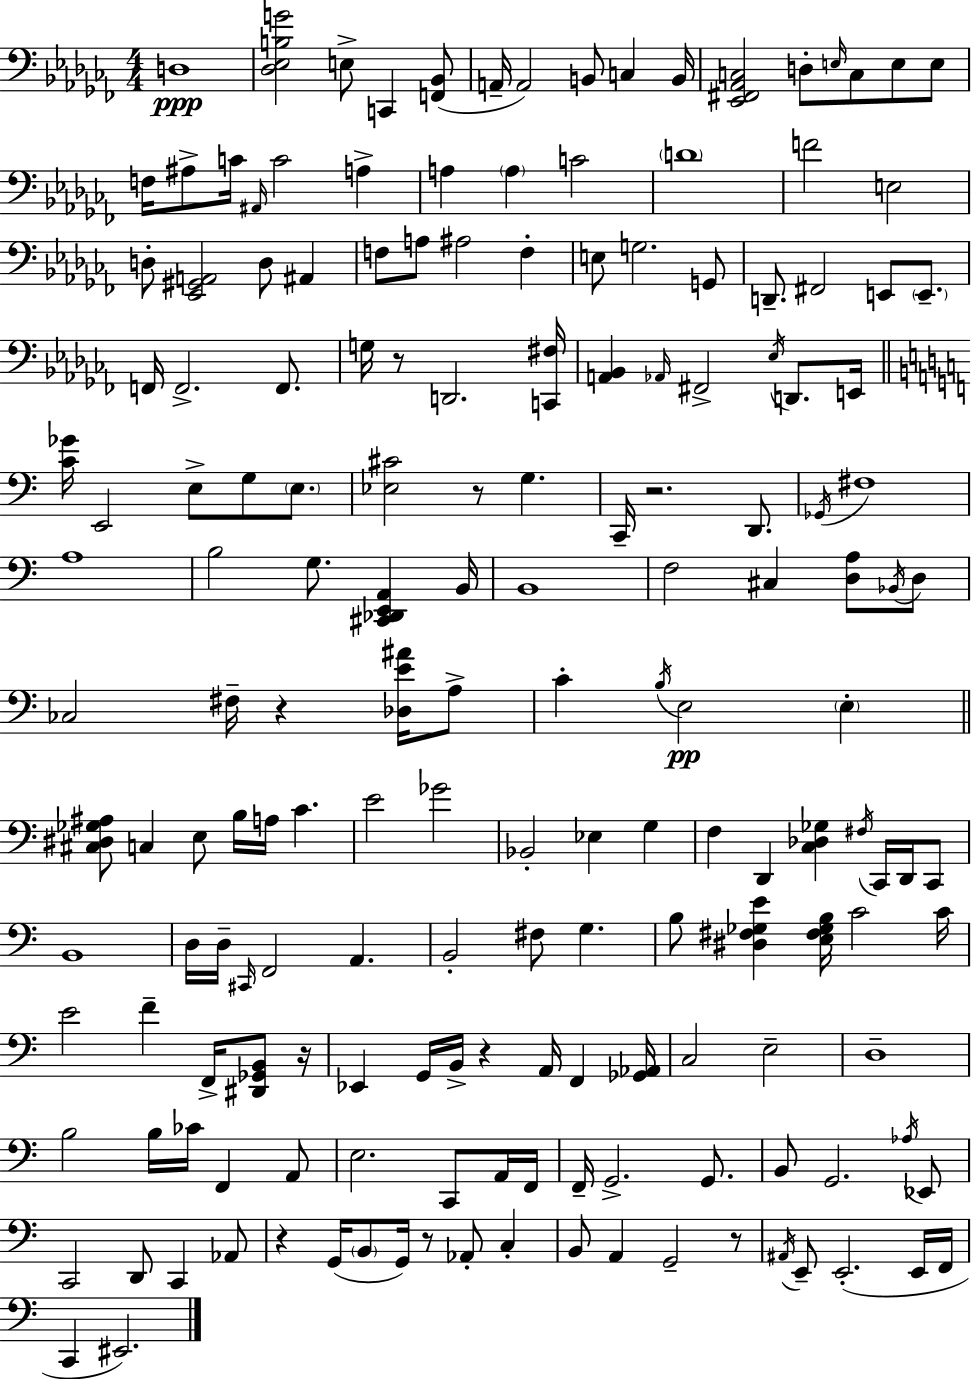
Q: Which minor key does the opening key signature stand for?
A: Ab minor